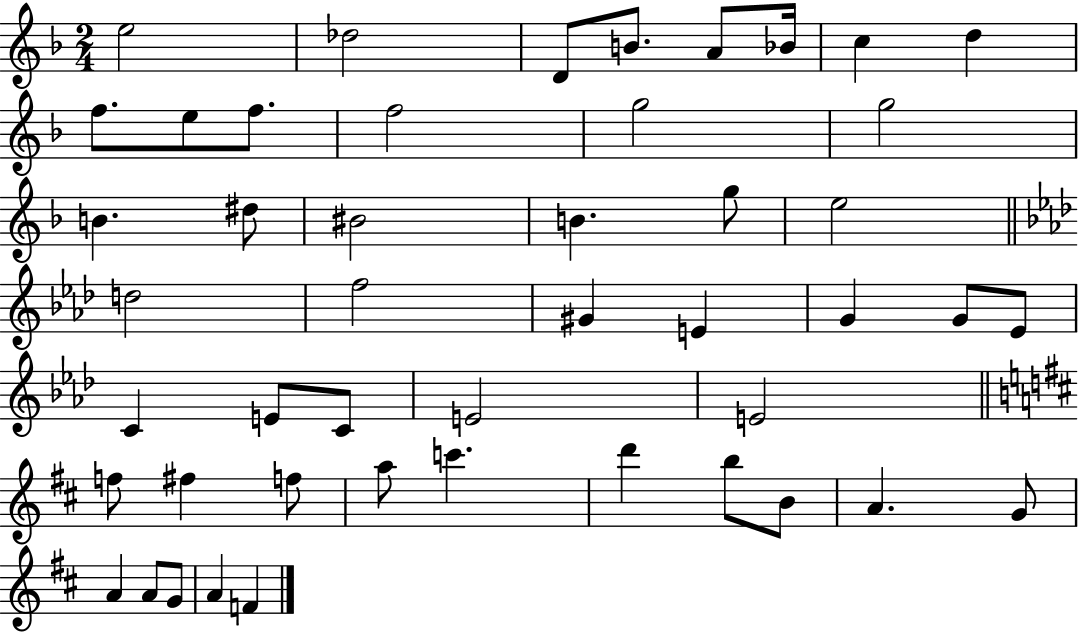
X:1
T:
M:2/4
L:1/8
K:F
e4 | _d4 | D =B3/2 A _B/2 | c2 d2 |
f3/2 e f3/2 | f4 | g4 | g4 |
=B3 ^d | ^B4 | =B3 g | e4 ||
K:Ab
=d4 | f4 | ^G2 =E2 | G2 G E |
C2 =E C | =E4 | =E4 ||
K:D
=f ^f2 =f | a =c'3 | d'2 b B | A3 G |
A2 A G | A2 =F2 |]